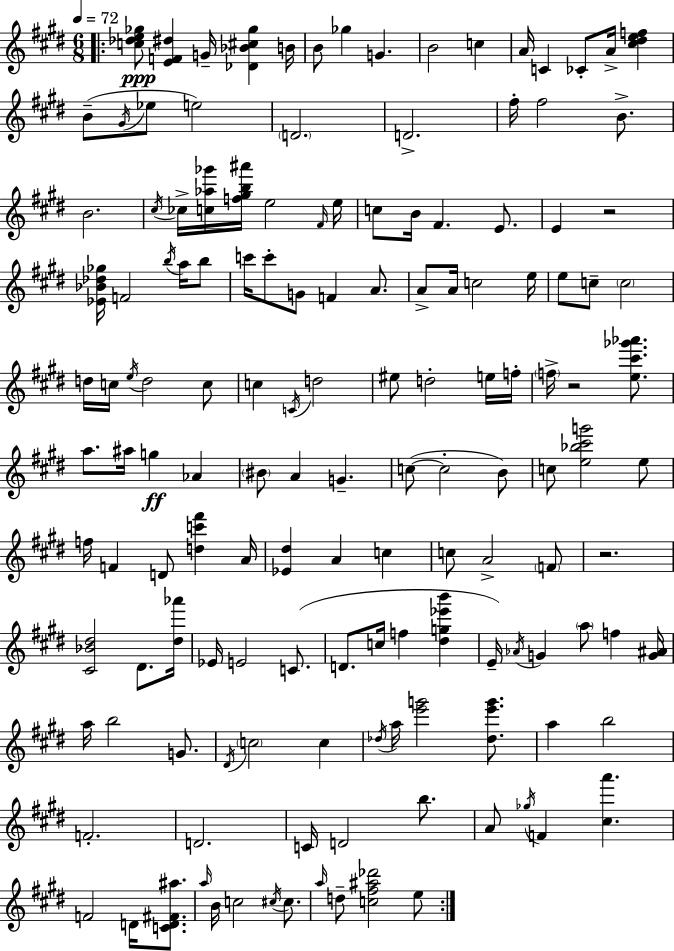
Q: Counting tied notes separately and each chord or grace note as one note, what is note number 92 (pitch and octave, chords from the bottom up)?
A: F4